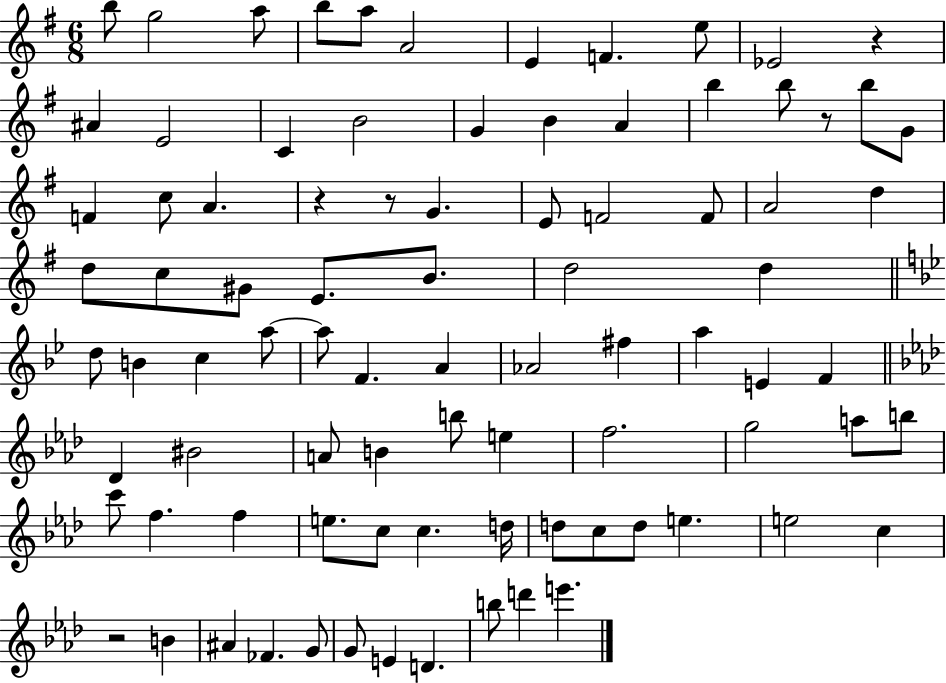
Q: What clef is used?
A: treble